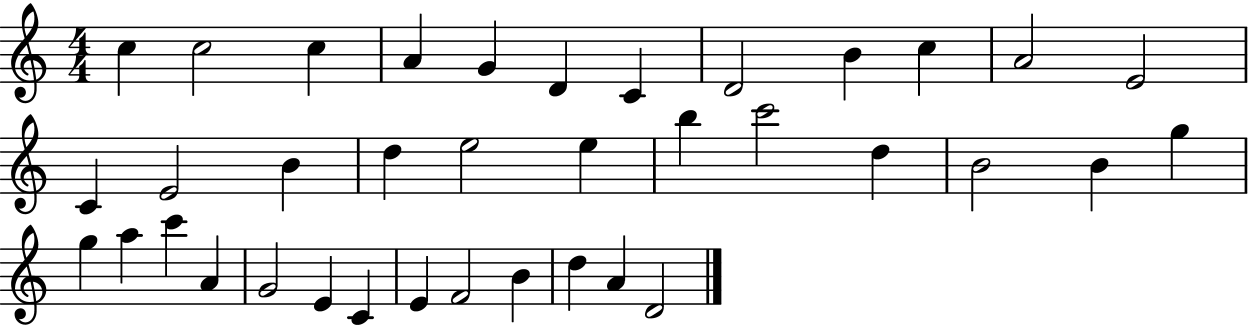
C5/q C5/h C5/q A4/q G4/q D4/q C4/q D4/h B4/q C5/q A4/h E4/h C4/q E4/h B4/q D5/q E5/h E5/q B5/q C6/h D5/q B4/h B4/q G5/q G5/q A5/q C6/q A4/q G4/h E4/q C4/q E4/q F4/h B4/q D5/q A4/q D4/h